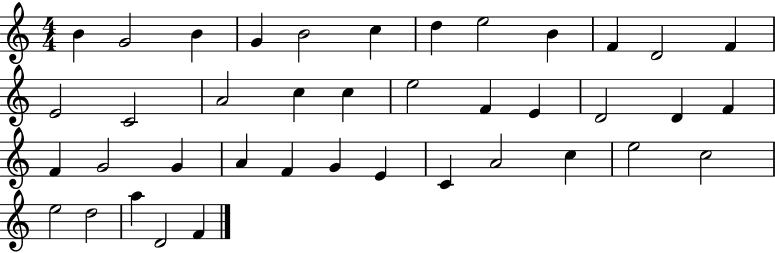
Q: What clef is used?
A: treble